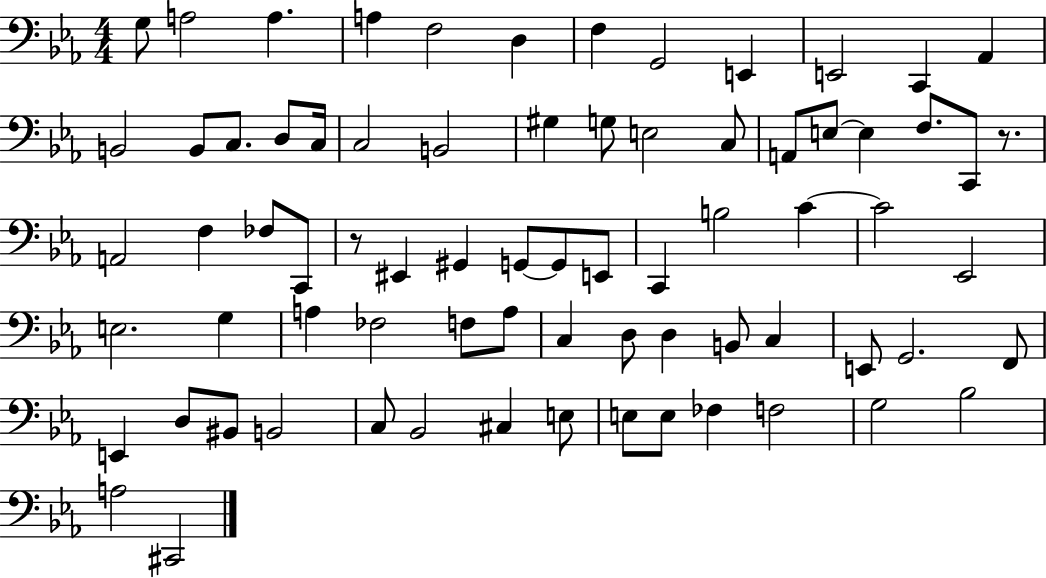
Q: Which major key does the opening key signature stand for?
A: Eb major